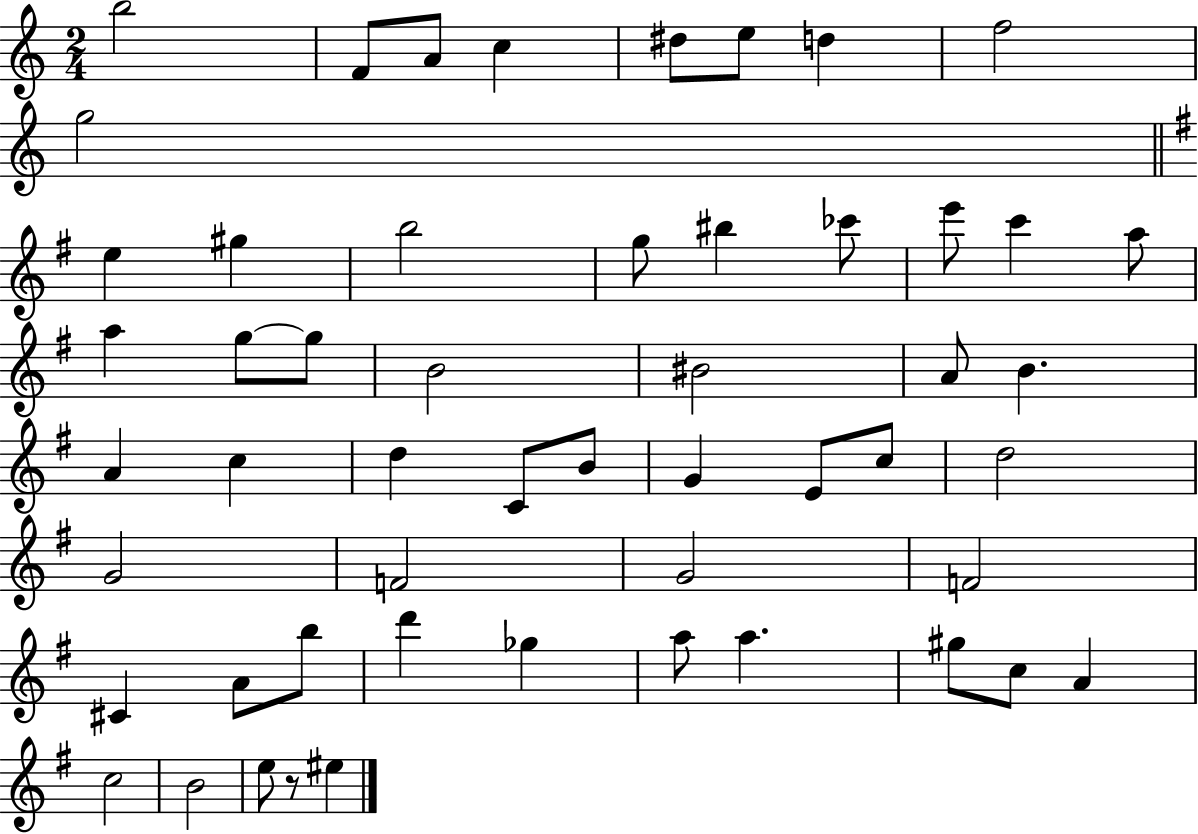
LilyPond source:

{
  \clef treble
  \numericTimeSignature
  \time 2/4
  \key c \major
  b''2 | f'8 a'8 c''4 | dis''8 e''8 d''4 | f''2 | \break g''2 | \bar "||" \break \key g \major e''4 gis''4 | b''2 | g''8 bis''4 ces'''8 | e'''8 c'''4 a''8 | \break a''4 g''8~ g''8 | b'2 | bis'2 | a'8 b'4. | \break a'4 c''4 | d''4 c'8 b'8 | g'4 e'8 c''8 | d''2 | \break g'2 | f'2 | g'2 | f'2 | \break cis'4 a'8 b''8 | d'''4 ges''4 | a''8 a''4. | gis''8 c''8 a'4 | \break c''2 | b'2 | e''8 r8 eis''4 | \bar "|."
}